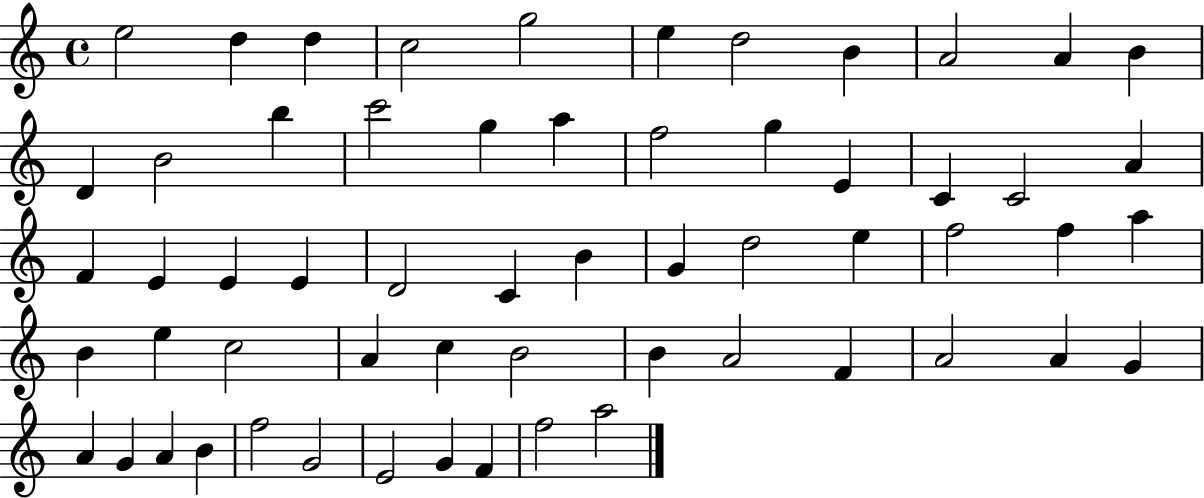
{
  \clef treble
  \time 4/4
  \defaultTimeSignature
  \key c \major
  e''2 d''4 d''4 | c''2 g''2 | e''4 d''2 b'4 | a'2 a'4 b'4 | \break d'4 b'2 b''4 | c'''2 g''4 a''4 | f''2 g''4 e'4 | c'4 c'2 a'4 | \break f'4 e'4 e'4 e'4 | d'2 c'4 b'4 | g'4 d''2 e''4 | f''2 f''4 a''4 | \break b'4 e''4 c''2 | a'4 c''4 b'2 | b'4 a'2 f'4 | a'2 a'4 g'4 | \break a'4 g'4 a'4 b'4 | f''2 g'2 | e'2 g'4 f'4 | f''2 a''2 | \break \bar "|."
}